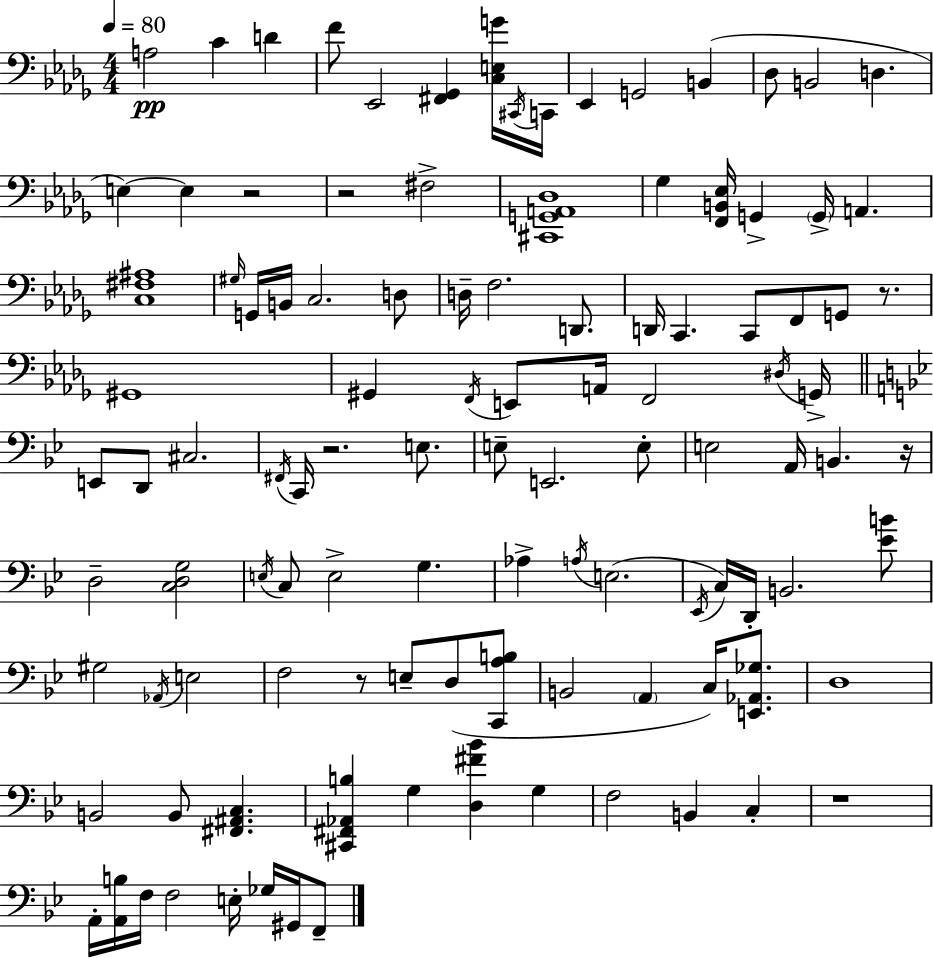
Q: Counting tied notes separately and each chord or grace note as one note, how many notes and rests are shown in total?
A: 109